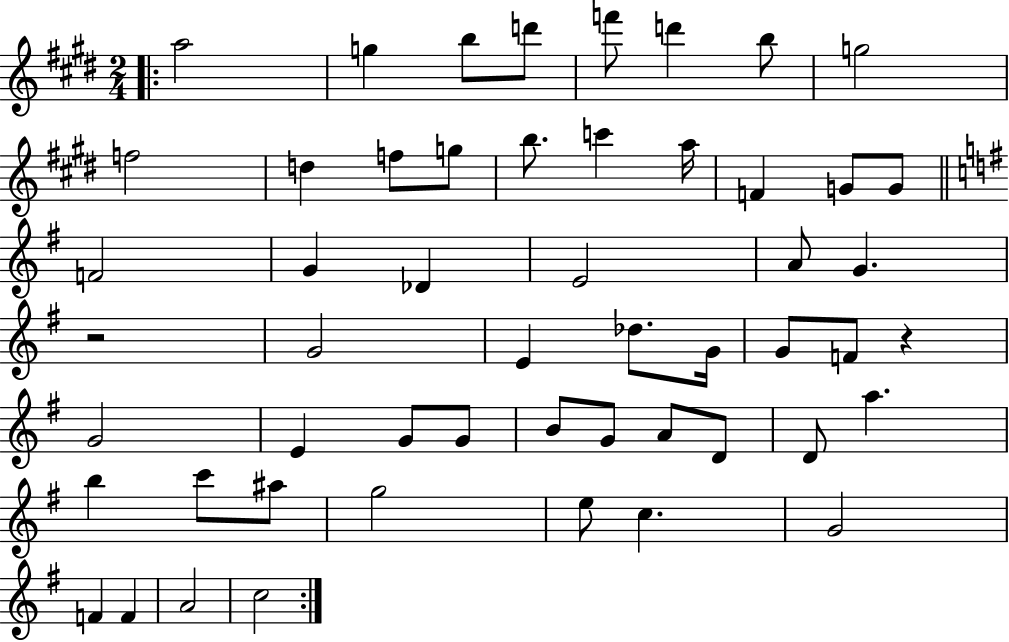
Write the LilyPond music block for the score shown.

{
  \clef treble
  \numericTimeSignature
  \time 2/4
  \key e \major
  \repeat volta 2 { \bar ".|:" a''2 | g''4 b''8 d'''8 | f'''8 d'''4 b''8 | g''2 | \break f''2 | d''4 f''8 g''8 | b''8. c'''4 a''16 | f'4 g'8 g'8 | \break \bar "||" \break \key e \minor f'2 | g'4 des'4 | e'2 | a'8 g'4. | \break r2 | g'2 | e'4 des''8. g'16 | g'8 f'8 r4 | \break g'2 | e'4 g'8 g'8 | b'8 g'8 a'8 d'8 | d'8 a''4. | \break b''4 c'''8 ais''8 | g''2 | e''8 c''4. | g'2 | \break f'4 f'4 | a'2 | c''2 | }
}